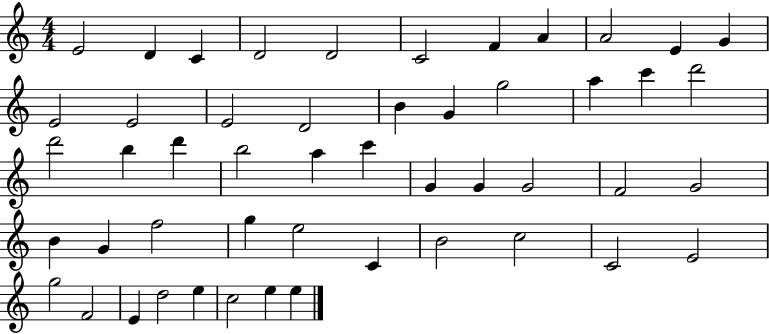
E4/h D4/q C4/q D4/h D4/h C4/h F4/q A4/q A4/h E4/q G4/q E4/h E4/h E4/h D4/h B4/q G4/q G5/h A5/q C6/q D6/h D6/h B5/q D6/q B5/h A5/q C6/q G4/q G4/q G4/h F4/h G4/h B4/q G4/q F5/h G5/q E5/h C4/q B4/h C5/h C4/h E4/h G5/h F4/h E4/q D5/h E5/q C5/h E5/q E5/q